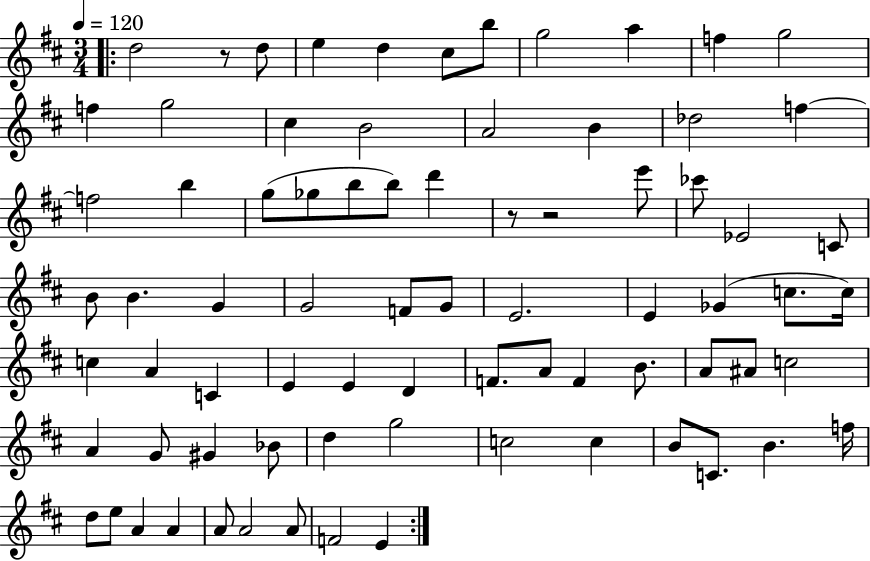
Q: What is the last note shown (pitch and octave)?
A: E4